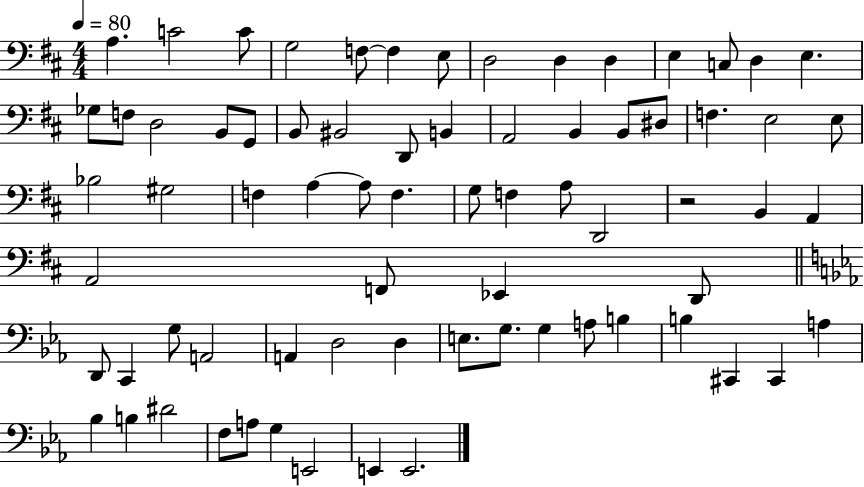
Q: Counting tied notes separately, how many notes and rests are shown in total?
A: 72